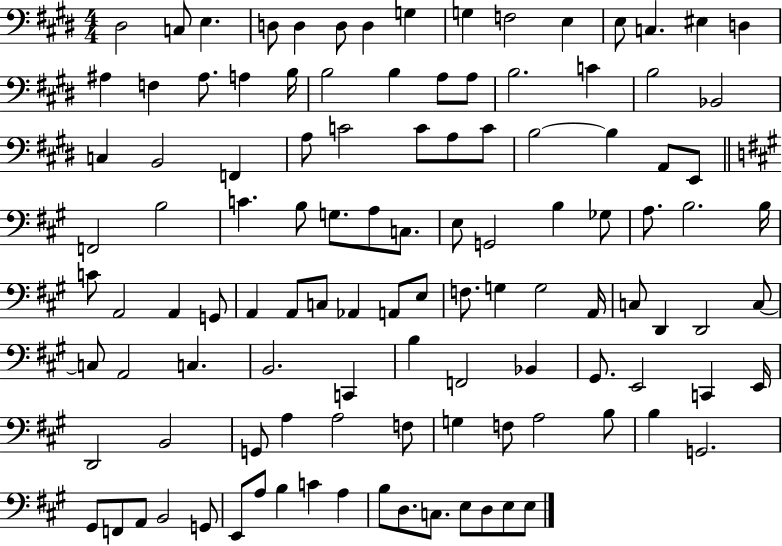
{
  \clef bass
  \numericTimeSignature
  \time 4/4
  \key e \major
  dis2 c8 e4. | d8 d4 d8 d4 g4 | g4 f2 e4 | e8 c4. eis4 d4 | \break ais4 f4 ais8. a4 b16 | b2 b4 a8 a8 | b2. c'4 | b2 bes,2 | \break c4 b,2 f,4 | a8 c'2 c'8 a8 c'8 | b2~ b4 a,8 e,8 | \bar "||" \break \key a \major f,2 b2 | c'4. b8 g8. a8 c8. | e8 g,2 b4 ges8 | a8. b2. b16 | \break c'8 a,2 a,4 g,8 | a,4 a,8 c8 aes,4 a,8 e8 | f8. g4 g2 a,16 | c8 d,4 d,2 c8~ | \break c8 a,2 c4. | b,2. c,4 | b4 f,2 bes,4 | gis,8. e,2 c,4 e,16 | \break d,2 b,2 | g,8 a4 a2 f8 | g4 f8 a2 b8 | b4 g,2. | \break gis,8 f,8 a,8 b,2 g,8 | e,8 a8 b4 c'4 a4 | b8 d8. c8. e8 d8 e8 e8 | \bar "|."
}